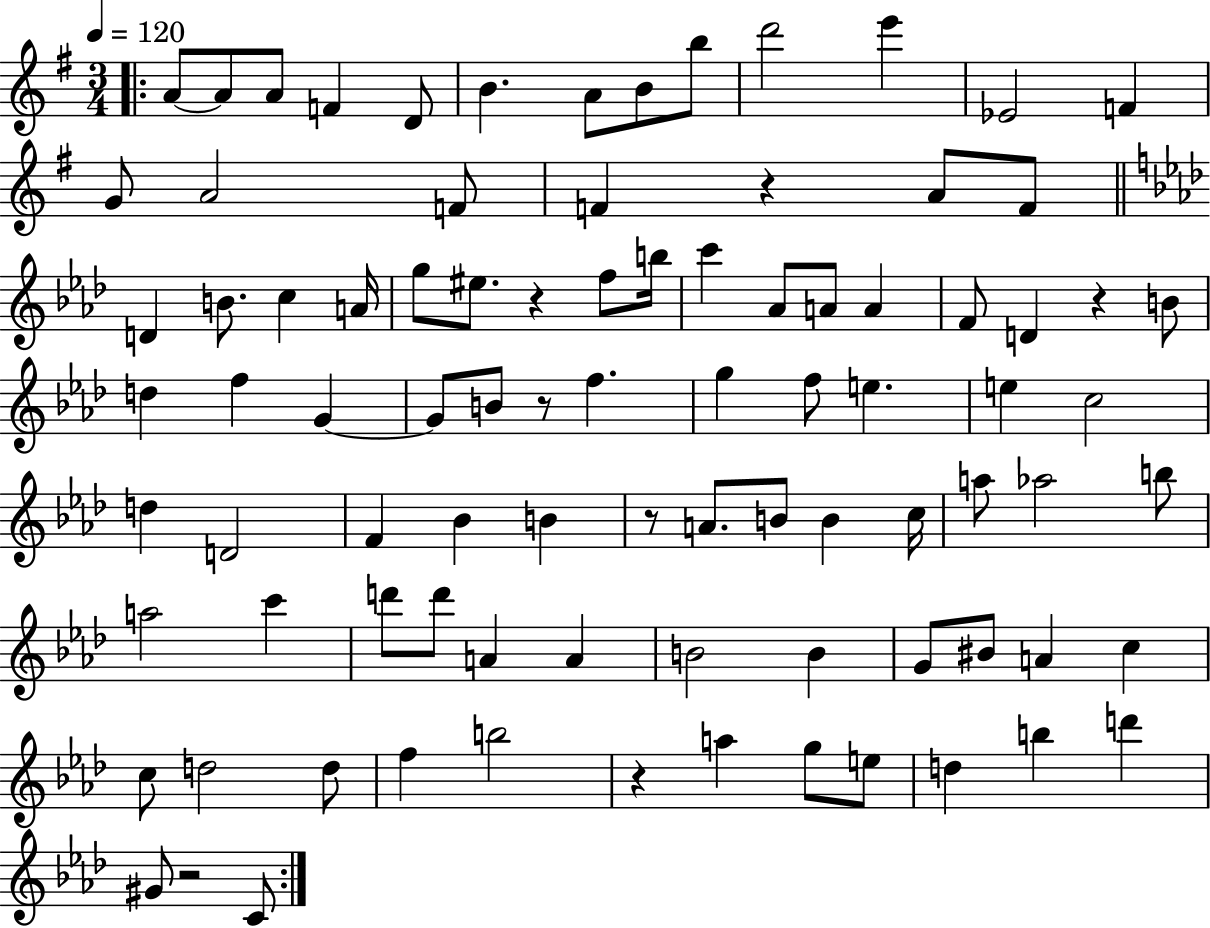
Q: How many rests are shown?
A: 7